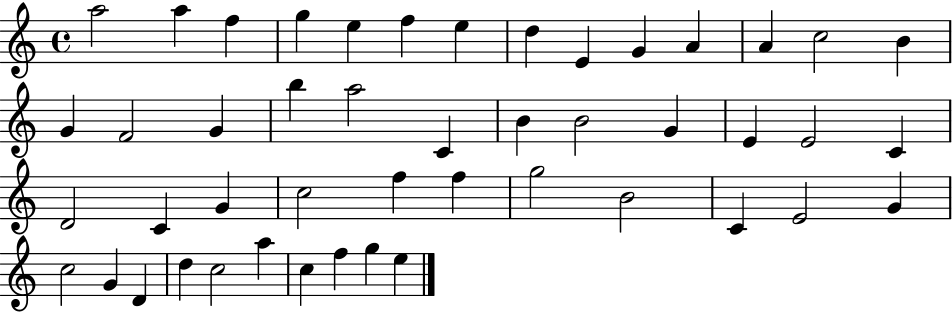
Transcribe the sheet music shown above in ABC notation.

X:1
T:
M:C
L:1/8
K:C
a4 a2 f2 | g2 e2 f2 e2 | d2 E2 G2 A2 | A2 c4 B2 |
G2 F4 G2 | b2 a4 C2 | B2 B4 G2 | E2 E4 C2 |
D4 C2 G2 | c4 f2 f2 | g4 B4 | C2 E4 G2 |
c4 G2 D2 | d2 c4 a2 | c2 f2 g2 e2 |]